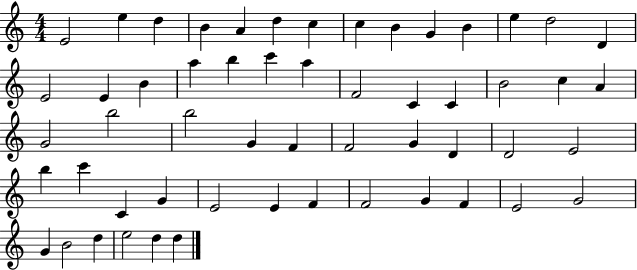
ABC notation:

X:1
T:
M:4/4
L:1/8
K:C
E4 e2 d2 | B2 A2 d2 c2 | c2 B2 G2 B2 | e2 d4 D2 |
E4 E2 B2 | a2 b2 c'2 a2 | F4 C2 C2 | B4 c2 A2 |
G4 b4 | b4 G2 F2 | F4 G2 D2 | D4 E4 |
b2 c'2 C2 G2 | E4 E2 F2 | F4 G2 F2 | E4 G4 |
G2 B4 d2 | e4 d2 d2 |]